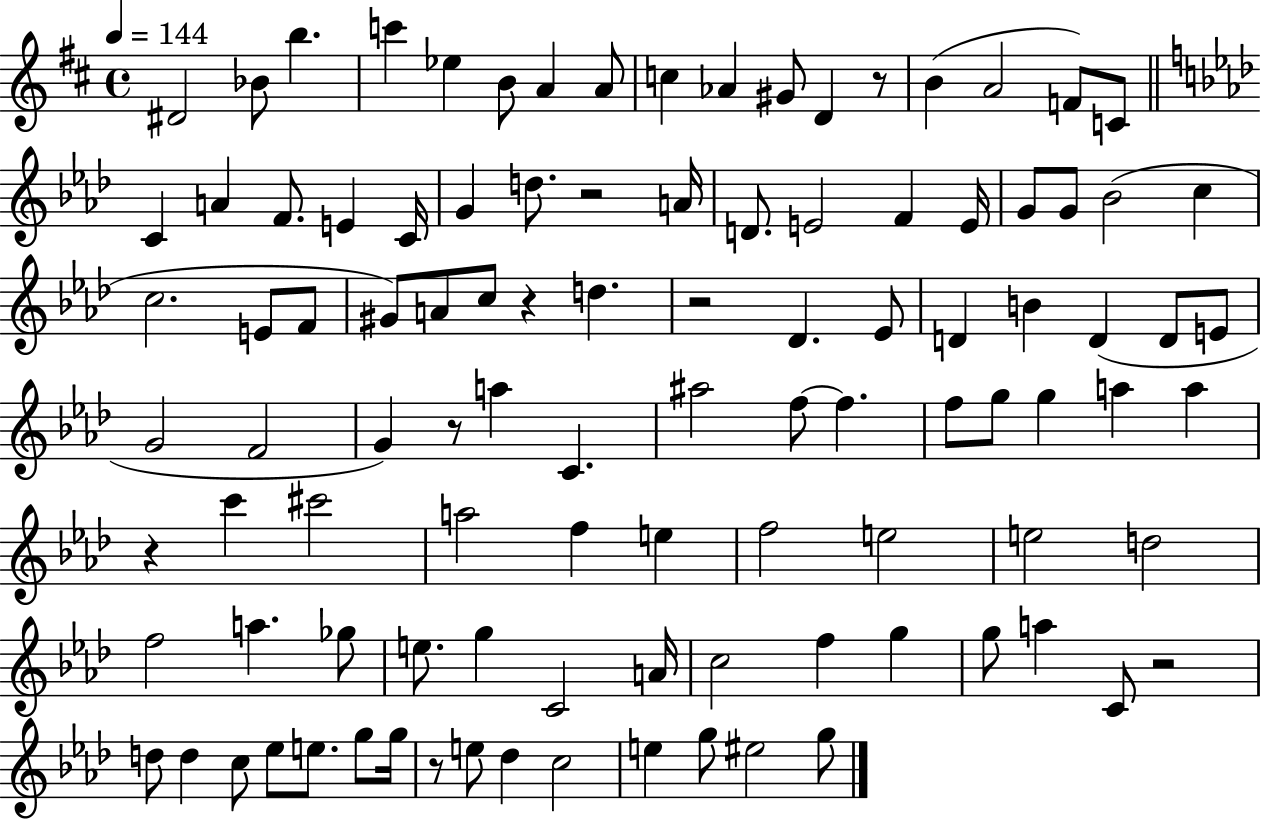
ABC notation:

X:1
T:
M:C
L:1/8
Q:1/4=144
K:D
^D4 _B =b3 | =c'2 _e2 B A2 A | =c2 _A2 ^G D2 z | (B2 A4 =F) =C ||
K:Ab
C2 =A2 F3/2 =E2 C/2 | G2 =d3/2 z4 =A/2 | =D3/2 =E4 F2 =E/2 | G G (B4 c2 |
c6 =E F | ^G) =A c z2 =d3 | z4 D3 E | =D2 =B2 (=D2 =D =E |
G4 F4 | G2) z =a2 C3 | ^a4 f- f3 | f g g2 =a2 =a2 |
z2 c'2 ^c'4 | =a4 f2 =e2 | f4 =e4 | =e4 =d4 |
f4 =a3 _g | =e3/2 g2 C4 =A/2 | c4 f2 g2 | g =a2 C z4 |
=d =d2 c e =e3/2 g g/2 | z =e d2 c4 | =e2 g ^e4 g |]